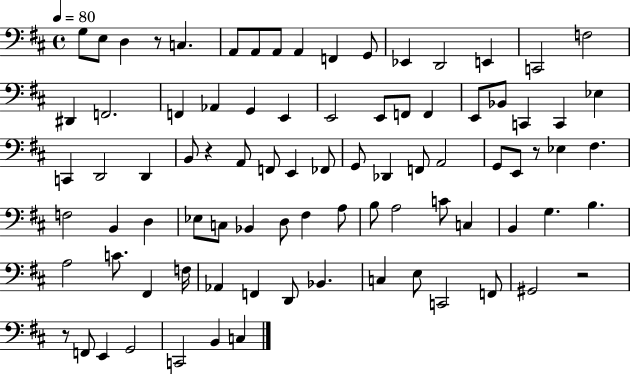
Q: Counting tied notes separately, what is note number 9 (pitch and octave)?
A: F2